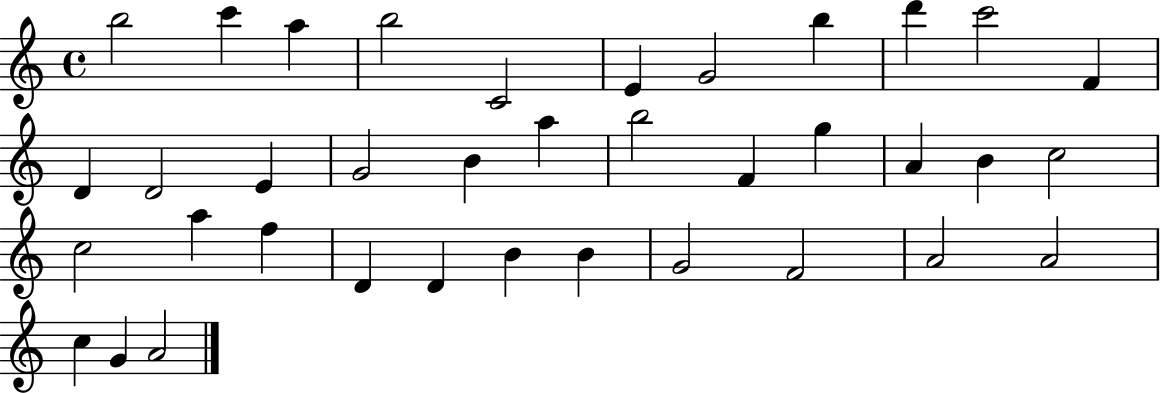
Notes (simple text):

B5/h C6/q A5/q B5/h C4/h E4/q G4/h B5/q D6/q C6/h F4/q D4/q D4/h E4/q G4/h B4/q A5/q B5/h F4/q G5/q A4/q B4/q C5/h C5/h A5/q F5/q D4/q D4/q B4/q B4/q G4/h F4/h A4/h A4/h C5/q G4/q A4/h